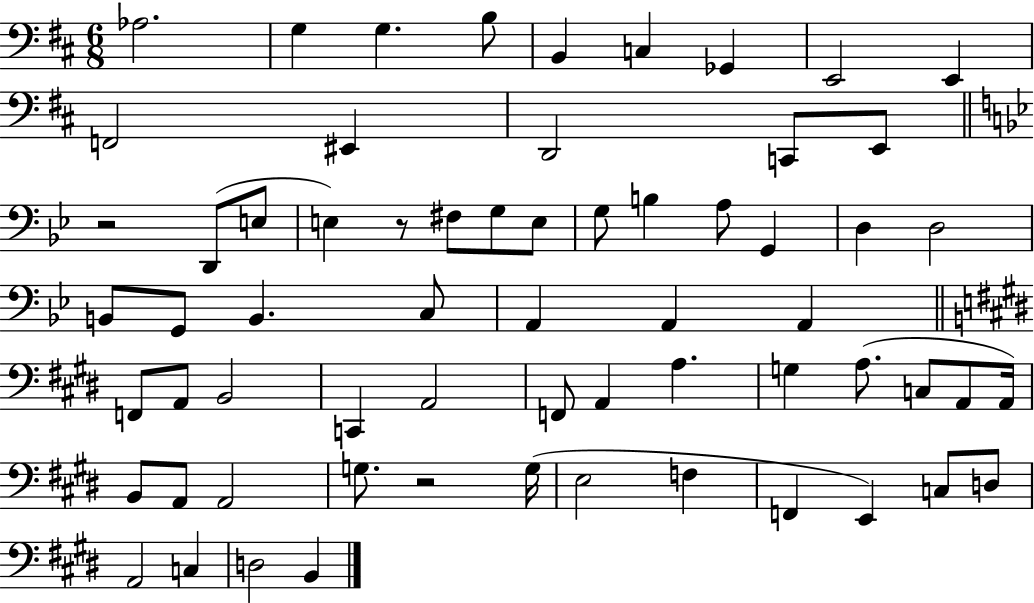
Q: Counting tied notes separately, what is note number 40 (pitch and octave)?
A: A2